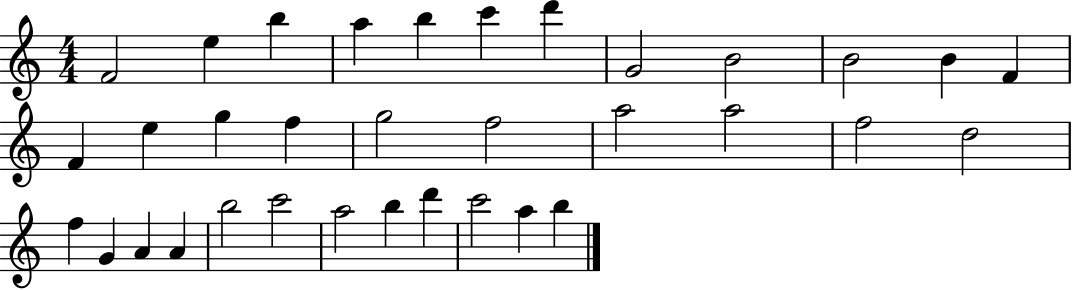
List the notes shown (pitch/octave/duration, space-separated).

F4/h E5/q B5/q A5/q B5/q C6/q D6/q G4/h B4/h B4/h B4/q F4/q F4/q E5/q G5/q F5/q G5/h F5/h A5/h A5/h F5/h D5/h F5/q G4/q A4/q A4/q B5/h C6/h A5/h B5/q D6/q C6/h A5/q B5/q